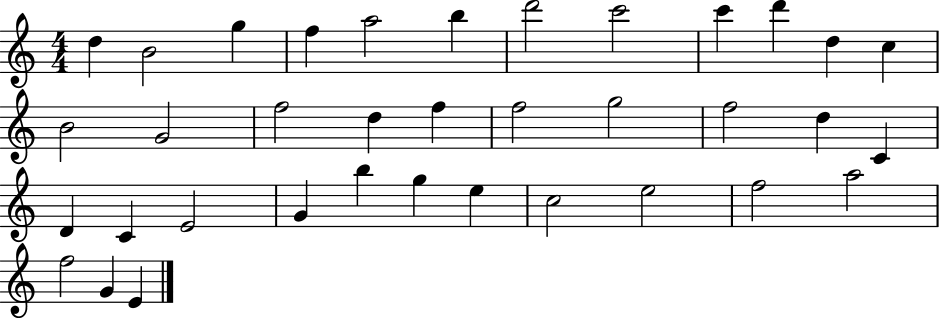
D5/q B4/h G5/q F5/q A5/h B5/q D6/h C6/h C6/q D6/q D5/q C5/q B4/h G4/h F5/h D5/q F5/q F5/h G5/h F5/h D5/q C4/q D4/q C4/q E4/h G4/q B5/q G5/q E5/q C5/h E5/h F5/h A5/h F5/h G4/q E4/q